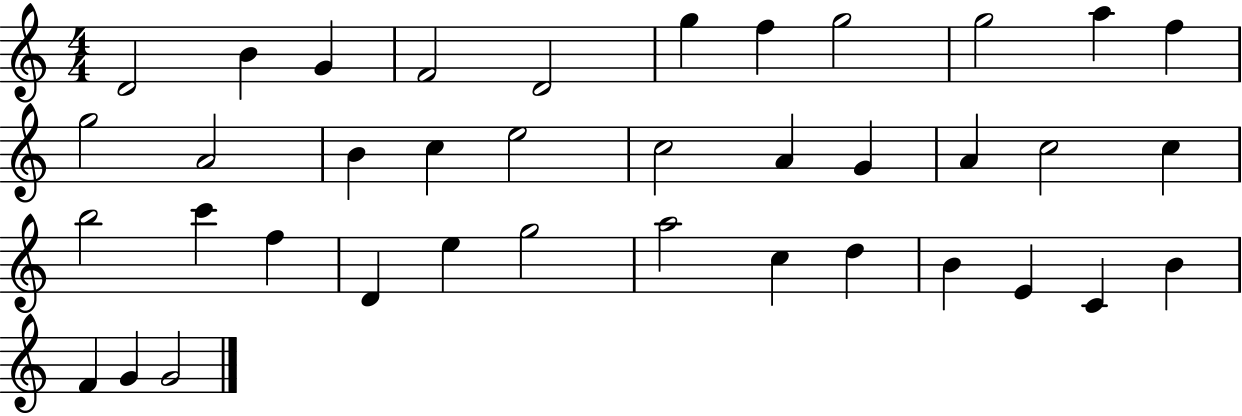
D4/h B4/q G4/q F4/h D4/h G5/q F5/q G5/h G5/h A5/q F5/q G5/h A4/h B4/q C5/q E5/h C5/h A4/q G4/q A4/q C5/h C5/q B5/h C6/q F5/q D4/q E5/q G5/h A5/h C5/q D5/q B4/q E4/q C4/q B4/q F4/q G4/q G4/h